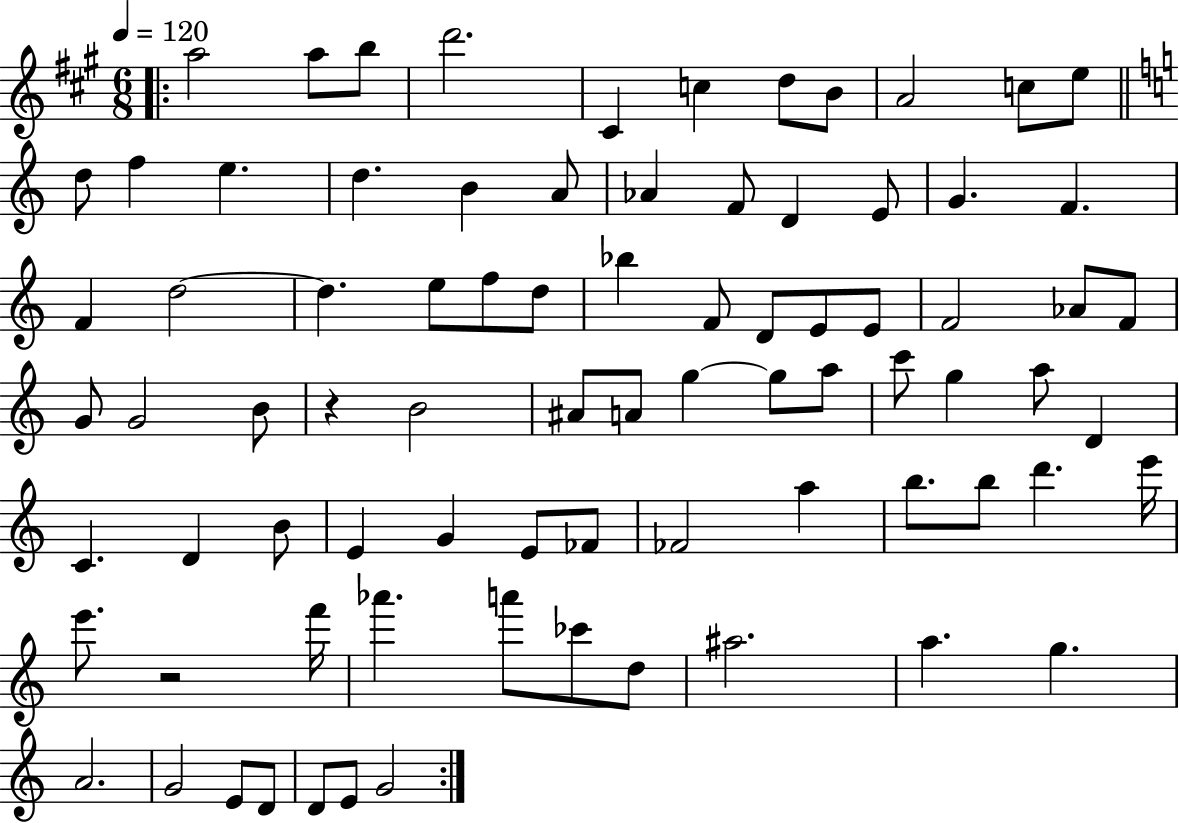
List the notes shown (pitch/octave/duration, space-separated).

A5/h A5/e B5/e D6/h. C#4/q C5/q D5/e B4/e A4/h C5/e E5/e D5/e F5/q E5/q. D5/q. B4/q A4/e Ab4/q F4/e D4/q E4/e G4/q. F4/q. F4/q D5/h D5/q. E5/e F5/e D5/e Bb5/q F4/e D4/e E4/e E4/e F4/h Ab4/e F4/e G4/e G4/h B4/e R/q B4/h A#4/e A4/e G5/q G5/e A5/e C6/e G5/q A5/e D4/q C4/q. D4/q B4/e E4/q G4/q E4/e Fb4/e Fb4/h A5/q B5/e. B5/e D6/q. E6/s E6/e. R/h F6/s Ab6/q. A6/e Cb6/e D5/e A#5/h. A5/q. G5/q. A4/h. G4/h E4/e D4/e D4/e E4/e G4/h